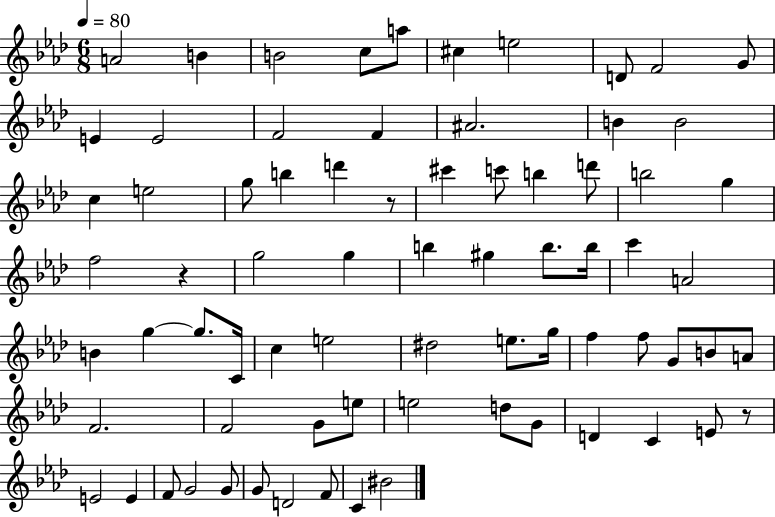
X:1
T:
M:6/8
L:1/8
Q:1/4=80
K:Ab
=A4 =B2 | =B4 c =a | ^c2 =e4 | =D F4 G |
=E2 =E4 | F4 F2 | ^A6 | =B2 =B4 |
c2 =e4 | g =b2 =d'2 z | ^c'2 =c' =b2 =d' | =b4 g2 |
f4 z2 | g4 g2 | =b2 ^g2 =b3/2 =b/2 | c'2 =A4 |
=B2 g2- g3/2 C/2 | c2 =e4 | ^d4 =e3/2 g/2 | f2 f G =B =A |
F6 | F4 G =e | =e4 =d G | =D2 C2 =E z |
=E4 =E2 | F G4 G | G =D4 F | C2 ^B4 |]